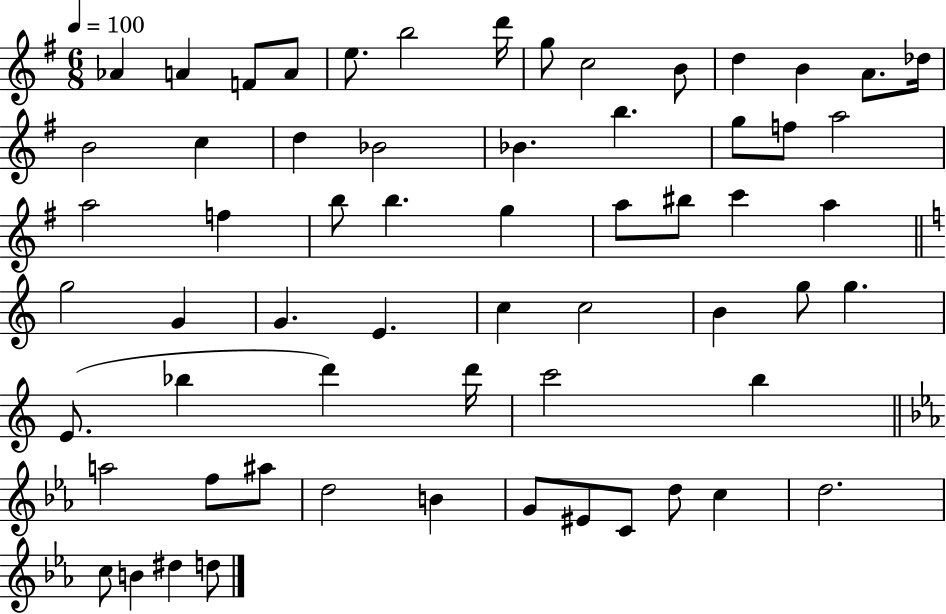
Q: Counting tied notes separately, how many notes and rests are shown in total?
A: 62